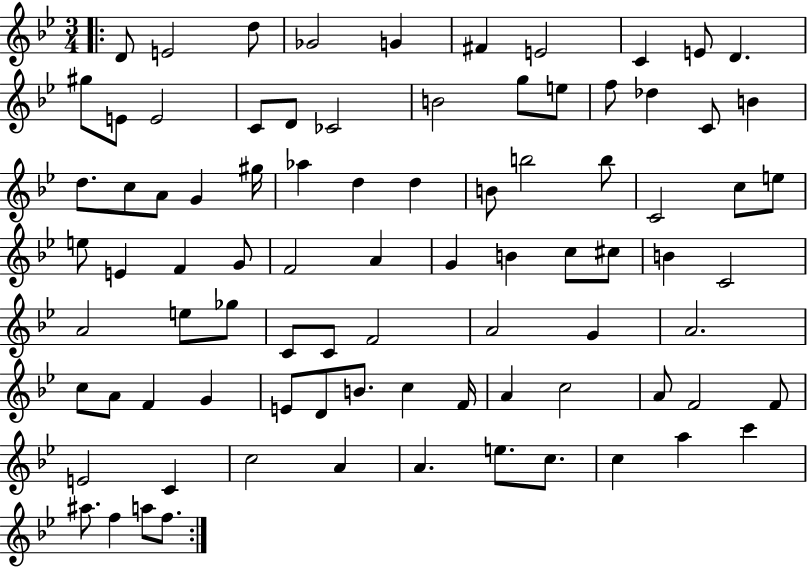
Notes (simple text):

D4/e E4/h D5/e Gb4/h G4/q F#4/q E4/h C4/q E4/e D4/q. G#5/e E4/e E4/h C4/e D4/e Cb4/h B4/h G5/e E5/e F5/e Db5/q C4/e B4/q D5/e. C5/e A4/e G4/q G#5/s Ab5/q D5/q D5/q B4/e B5/h B5/e C4/h C5/e E5/e E5/e E4/q F4/q G4/e F4/h A4/q G4/q B4/q C5/e C#5/e B4/q C4/h A4/h E5/e Gb5/e C4/e C4/e F4/h A4/h G4/q A4/h. C5/e A4/e F4/q G4/q E4/e D4/e B4/e. C5/q F4/s A4/q C5/h A4/e F4/h F4/e E4/h C4/q C5/h A4/q A4/q. E5/e. C5/e. C5/q A5/q C6/q A#5/e. F5/q A5/e F5/e.